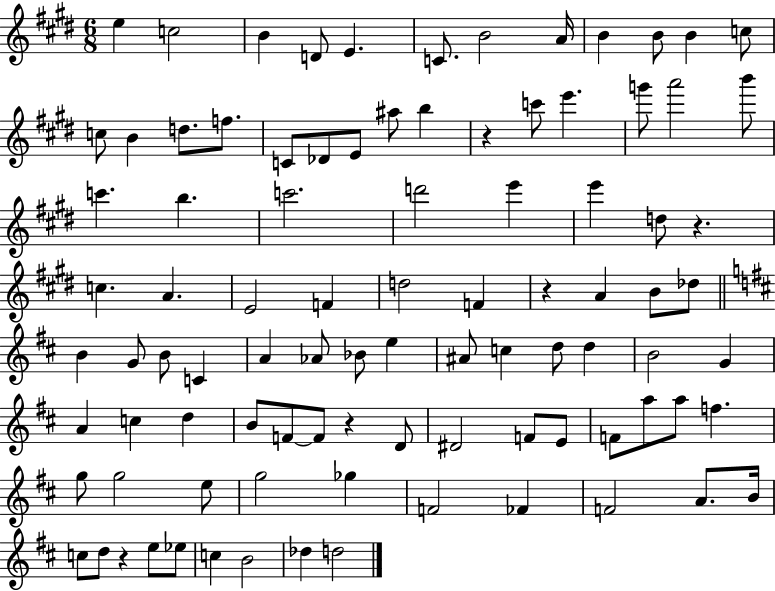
E5/q C5/h B4/q D4/e E4/q. C4/e. B4/h A4/s B4/q B4/e B4/q C5/e C5/e B4/q D5/e. F5/e. C4/e Db4/e E4/e A#5/e B5/q R/q C6/e E6/q. G6/e A6/h B6/e C6/q. B5/q. C6/h. D6/h E6/q E6/q D5/e R/q. C5/q. A4/q. E4/h F4/q D5/h F4/q R/q A4/q B4/e Db5/e B4/q G4/e B4/e C4/q A4/q Ab4/e Bb4/e E5/q A#4/e C5/q D5/e D5/q B4/h G4/q A4/q C5/q D5/q B4/e F4/e F4/e R/q D4/e D#4/h F4/e E4/e F4/e A5/e A5/e F5/q. G5/e G5/h E5/e G5/h Gb5/q F4/h Fb4/q F4/h A4/e. B4/s C5/e D5/e R/q E5/e Eb5/e C5/q B4/h Db5/q D5/h